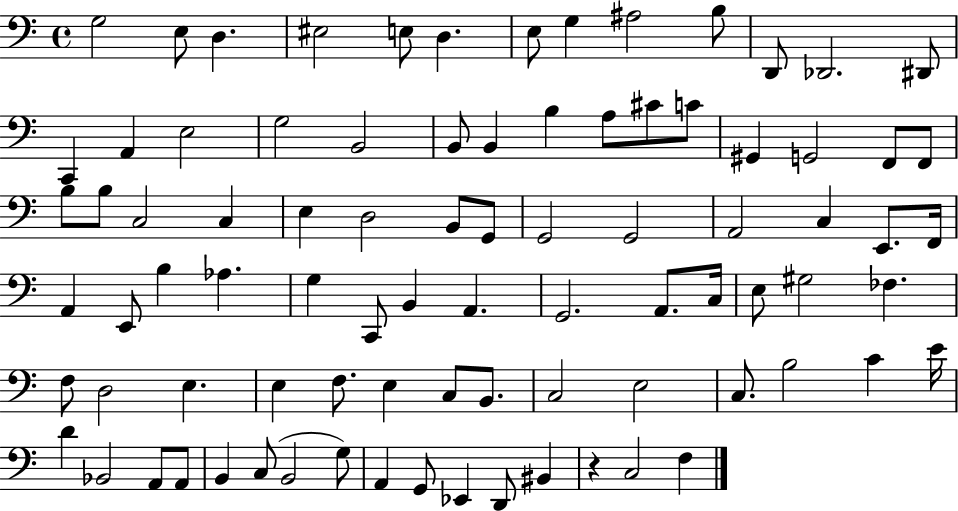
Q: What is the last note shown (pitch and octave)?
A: F3